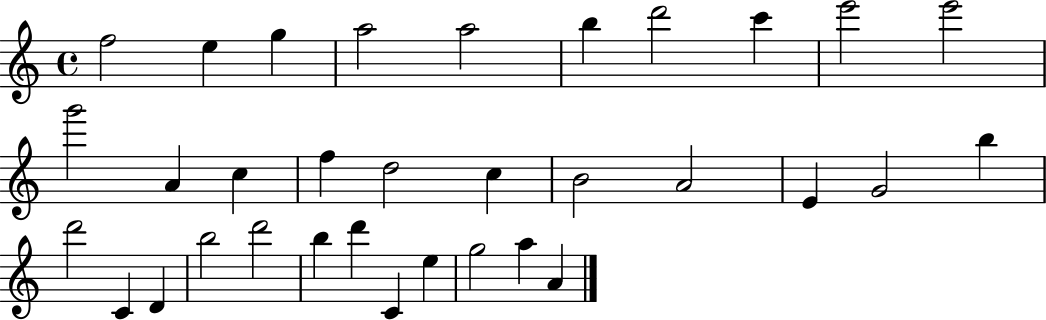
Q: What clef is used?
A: treble